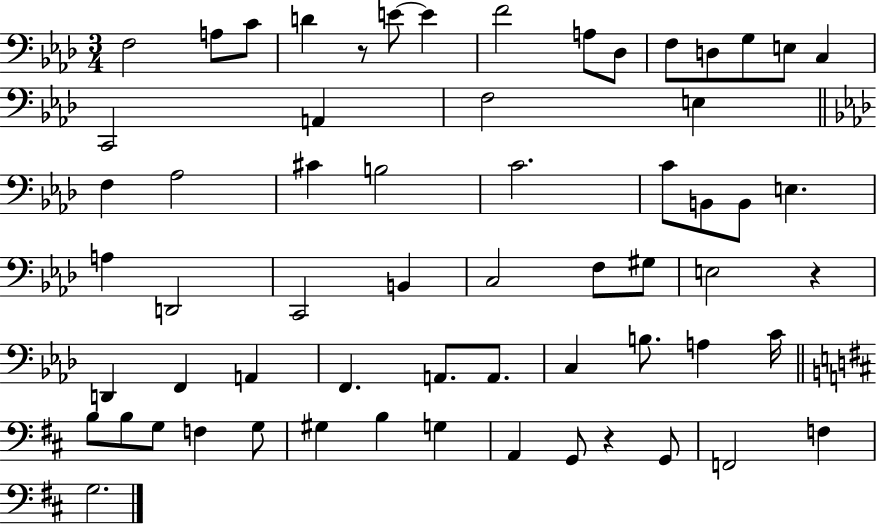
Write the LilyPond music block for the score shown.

{
  \clef bass
  \numericTimeSignature
  \time 3/4
  \key aes \major
  f2 a8 c'8 | d'4 r8 e'8~ e'4 | f'2 a8 des8 | f8 d8 g8 e8 c4 | \break c,2 a,4 | f2 e4 | \bar "||" \break \key f \minor f4 aes2 | cis'4 b2 | c'2. | c'8 b,8 b,8 e4. | \break a4 d,2 | c,2 b,4 | c2 f8 gis8 | e2 r4 | \break d,4 f,4 a,4 | f,4. a,8. a,8. | c4 b8. a4 c'16 | \bar "||" \break \key d \major b8 b8 g8 f4 g8 | gis4 b4 g4 | a,4 g,8 r4 g,8 | f,2 f4 | \break g2. | \bar "|."
}